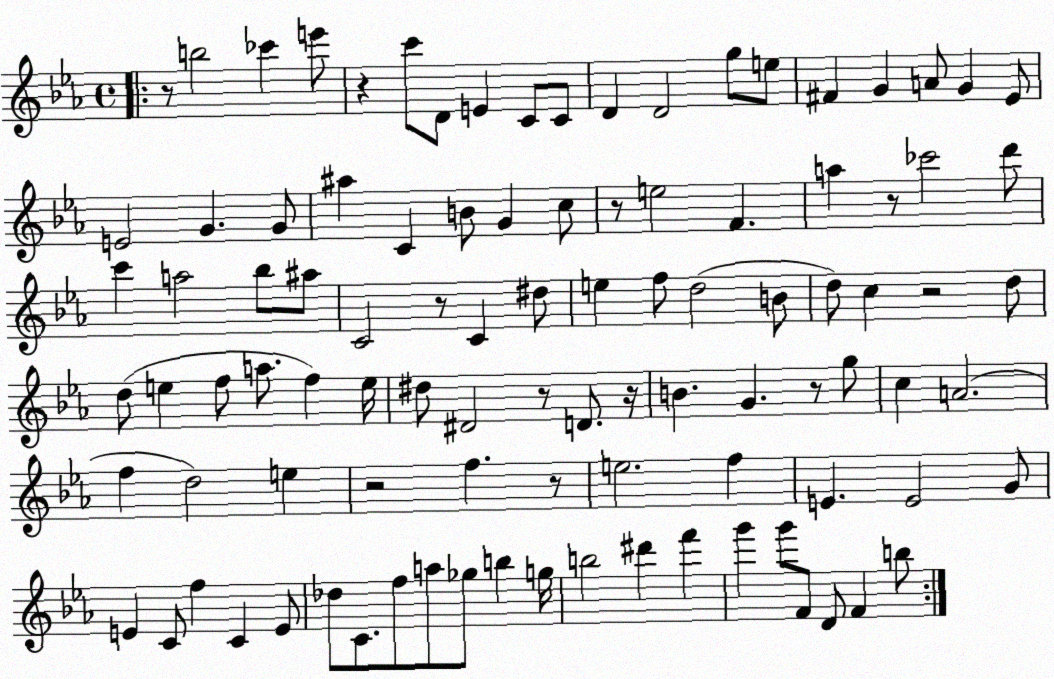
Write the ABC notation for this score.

X:1
T:
M:C
L:1/8
K:Eb
|: z =b4 _c'2 =e' | z2 c' D =E2 C C | D2 D4 g =e | ^F2 G2 =A G2 E |
=E4 G3 G | ^a2 C2 =B G2 c | z =e4 F3 | =a2 z _c'4 d' |
c'2 =a4 b ^a | C4 z C2 ^d | =e2 f (d4 =B | d) c2 z4 d |
(d =e2 f =a3/2 f2) =e/2 | ^d ^D4 z =D3/2 z/2 | =B3 G3 z g | c2 (=A6 |
f2 d4) =e2 | z4 f3 z | =e6 f2 | =E3 =E4 G |
=E2 C f2 C2 =E | _d C3/2 f =a _g =b2 =g/2 | =b4 ^d'2 f'2 | g'2 g' F D F2 =b :|